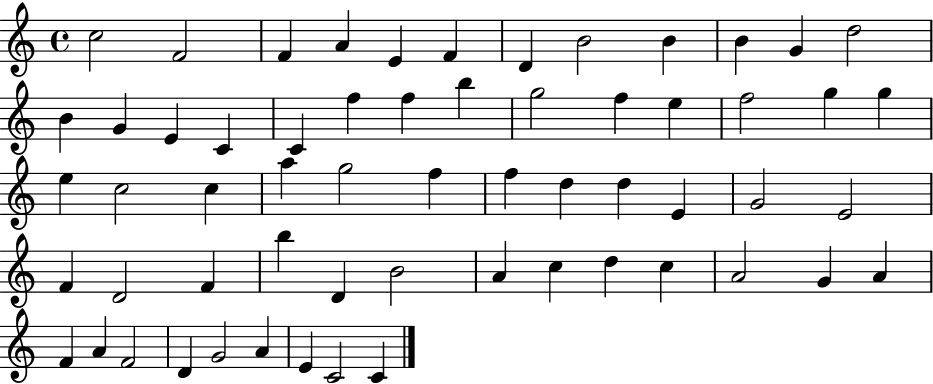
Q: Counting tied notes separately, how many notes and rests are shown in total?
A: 60